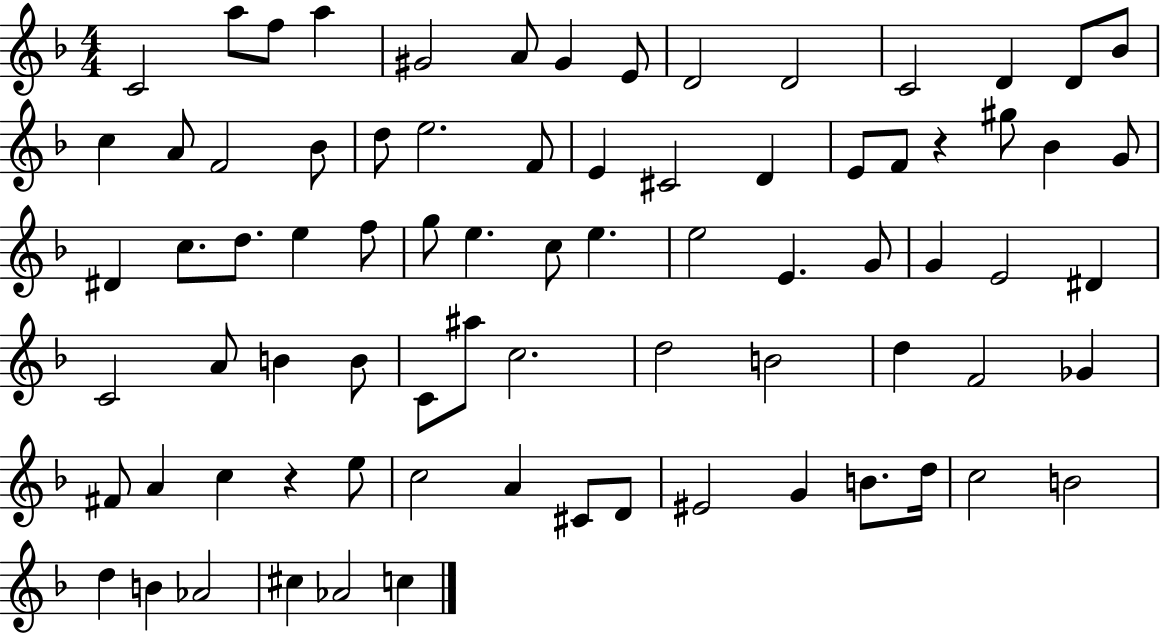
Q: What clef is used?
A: treble